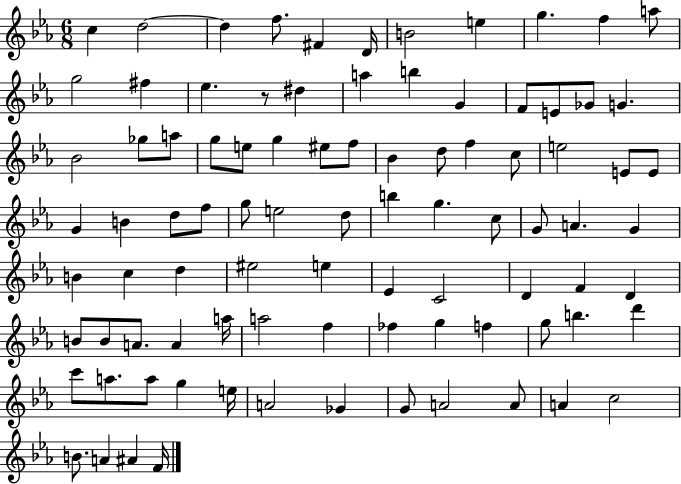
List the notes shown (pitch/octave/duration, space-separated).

C5/q D5/h D5/q F5/e. F#4/q D4/s B4/h E5/q G5/q. F5/q A5/e G5/h F#5/q Eb5/q. R/e D#5/q A5/q B5/q G4/q F4/e E4/e Gb4/e G4/q. Bb4/h Gb5/e A5/e G5/e E5/e G5/q E#5/e F5/e Bb4/q D5/e F5/q C5/e E5/h E4/e E4/e G4/q B4/q D5/e F5/e G5/e E5/h D5/e B5/q G5/q. C5/e G4/e A4/q. G4/q B4/q C5/q D5/q E#5/h E5/q Eb4/q C4/h D4/q F4/q D4/q B4/e B4/e A4/e. A4/q A5/s A5/h F5/q Fb5/q G5/q F5/q G5/e B5/q. D6/q C6/e A5/e. A5/e G5/q E5/s A4/h Gb4/q G4/e A4/h A4/e A4/q C5/h B4/e. A4/q A#4/q F4/s